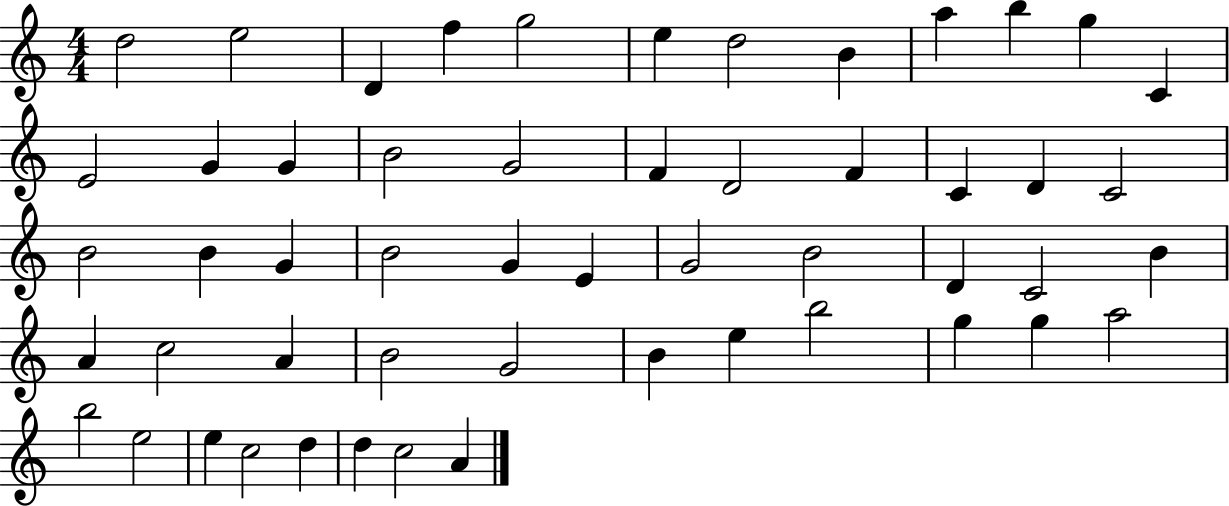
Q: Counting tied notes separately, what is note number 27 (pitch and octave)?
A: B4